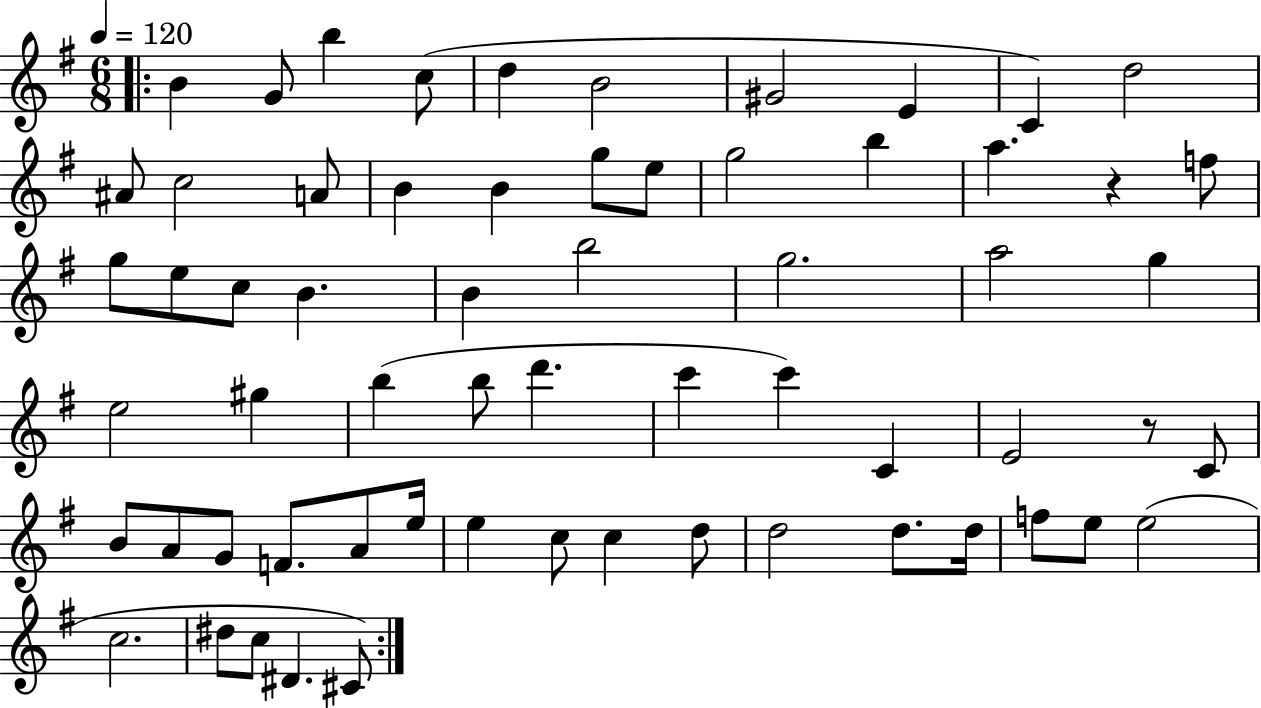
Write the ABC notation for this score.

X:1
T:
M:6/8
L:1/8
Q:1/4=120
K:G
|: B2 G b2 (c | d2 B4 | ^G4 E2 | C2) d4 |
^A c4 =A | B2 B2 g e | g4 b2 | a3 z2 =f |
g e c B3 | B2 b4 | g6 | a4 g2 |
e4 ^g2 | (b2 b d'3 | c'2 c'2) C2 | E4 z C |
B A G =F3/2 A e/2 | e2 c c2 d | d4 d3/2 d/2 | =f e (e4 |
c6 | ^d c ^D3 ^C) :|